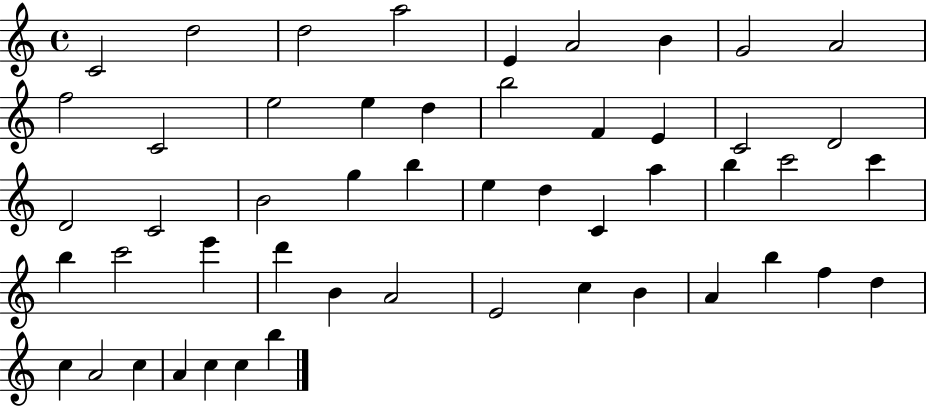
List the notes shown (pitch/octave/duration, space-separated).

C4/h D5/h D5/h A5/h E4/q A4/h B4/q G4/h A4/h F5/h C4/h E5/h E5/q D5/q B5/h F4/q E4/q C4/h D4/h D4/h C4/h B4/h G5/q B5/q E5/q D5/q C4/q A5/q B5/q C6/h C6/q B5/q C6/h E6/q D6/q B4/q A4/h E4/h C5/q B4/q A4/q B5/q F5/q D5/q C5/q A4/h C5/q A4/q C5/q C5/q B5/q